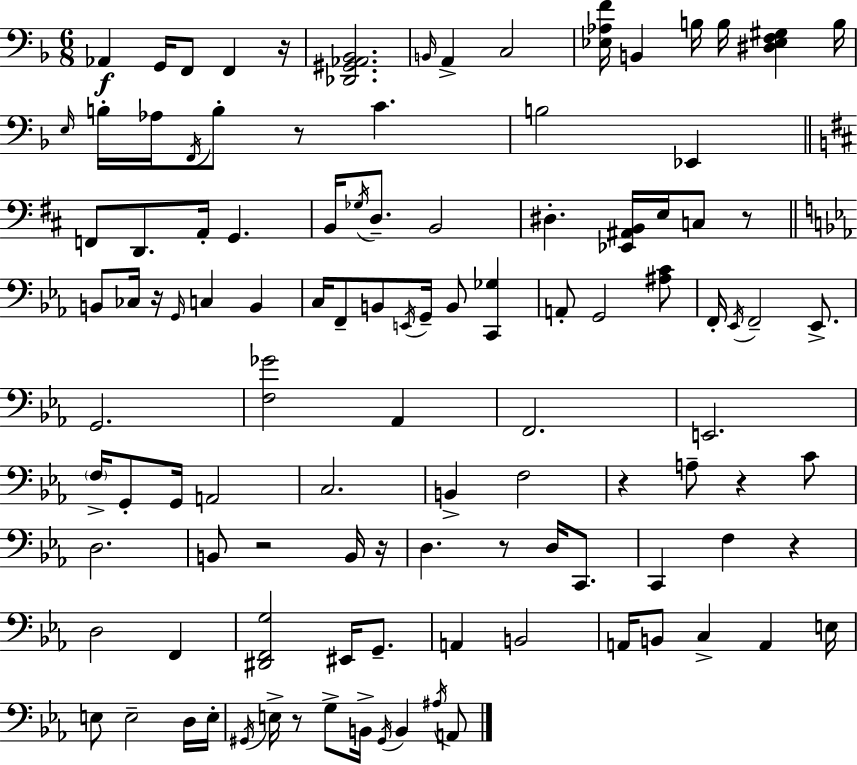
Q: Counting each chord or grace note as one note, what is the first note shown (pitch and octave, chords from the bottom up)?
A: Ab2